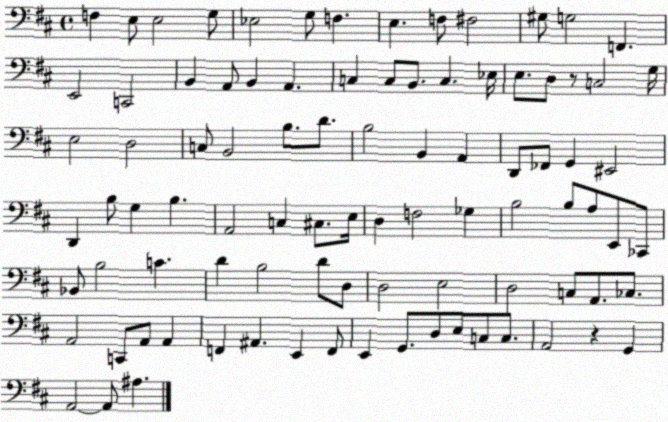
X:1
T:
M:C
L:1/8
K:D clef=bass
=F,2 E, E,4 G, | _E,4 G, =F,3 | E,3 =F, ^F,4 | ^G, =G,4 =F,,3 |
E,,4 =C,,4 | B,,2 A,, B,,2 A,,3 | =C,2 =C, B,,3/2 =C,3 _E,/2 | E,3/2 D, z =C,4 G,/2 |
E,4 D,4 | =C, B,,4 B,3/2 D3/2 | B,4 B,,2 A,,2 | D,, _F,, G,,2 ^E,,4 |
D,,2 B, G,2 B,3 | A,,4 =C,2 ^C,3/2 E,/2 | D,2 =F,4 _G,2 | B,4 B, A, E,, _C,, |
_B,, =B,4 =C3 | D2 B,4 D D, | D,4 E,4 | D,4 =C, A,,3/2 _C,3/2 |
A,,4 =C,, A,, A,,2 | =F,,2 ^A,,3 E,,2 =F,, | E,,2 G,,3/2 D, E, =C, =C,3/2 | A,,4 z2 G,,2 |
A,,4- A,, ^A,3 |]